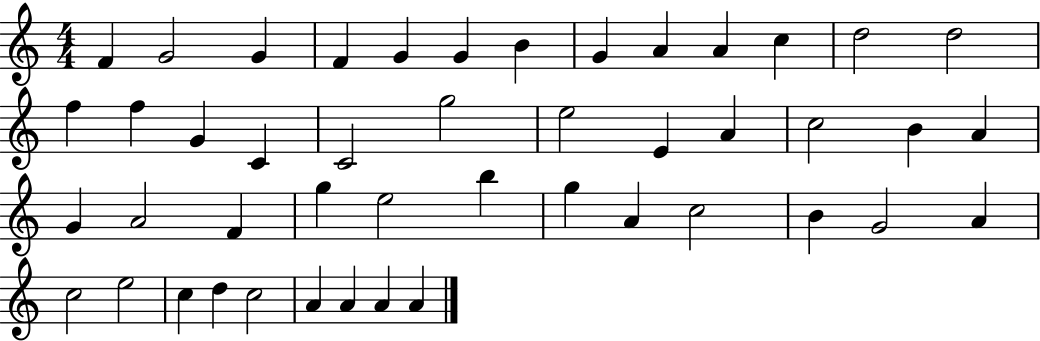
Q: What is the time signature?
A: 4/4